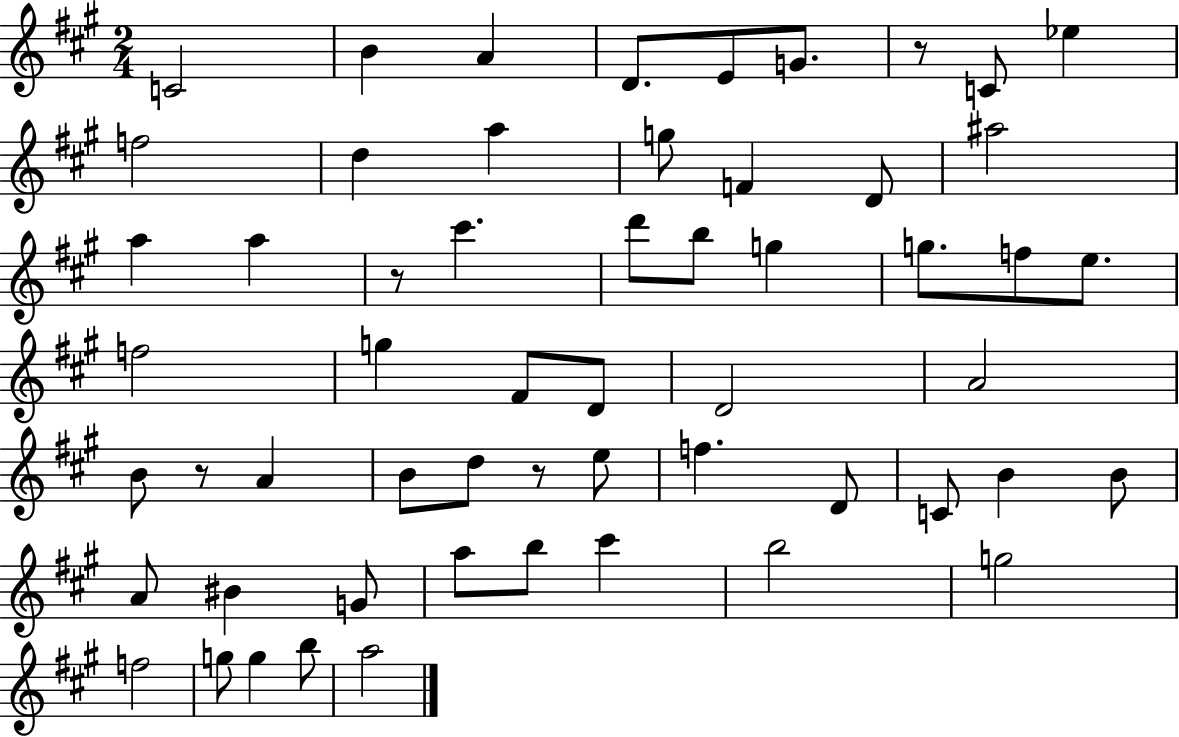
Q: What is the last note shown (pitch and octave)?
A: A5